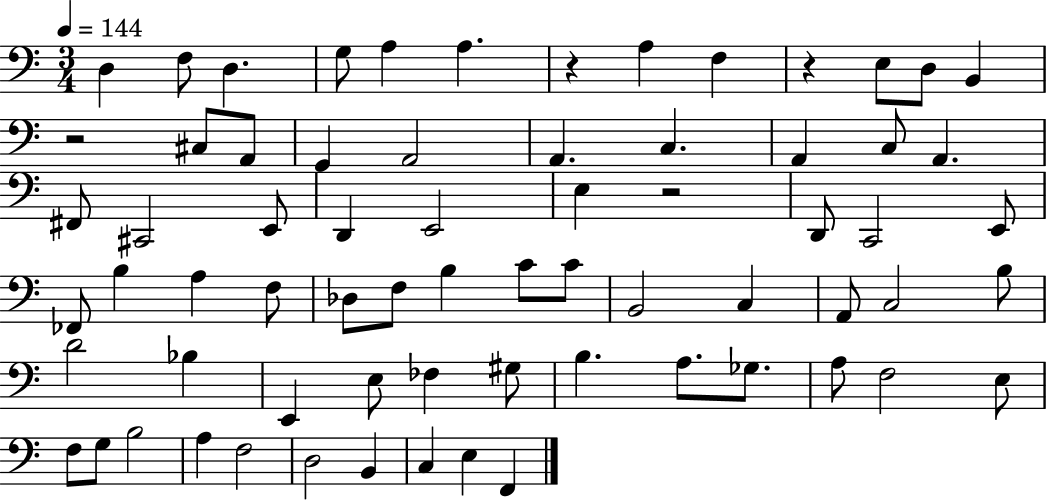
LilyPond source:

{
  \clef bass
  \numericTimeSignature
  \time 3/4
  \key c \major
  \tempo 4 = 144
  d4 f8 d4. | g8 a4 a4. | r4 a4 f4 | r4 e8 d8 b,4 | \break r2 cis8 a,8 | g,4 a,2 | a,4. c4. | a,4 c8 a,4. | \break fis,8 cis,2 e,8 | d,4 e,2 | e4 r2 | d,8 c,2 e,8 | \break fes,8 b4 a4 f8 | des8 f8 b4 c'8 c'8 | b,2 c4 | a,8 c2 b8 | \break d'2 bes4 | e,4 e8 fes4 gis8 | b4. a8. ges8. | a8 f2 e8 | \break f8 g8 b2 | a4 f2 | d2 b,4 | c4 e4 f,4 | \break \bar "|."
}